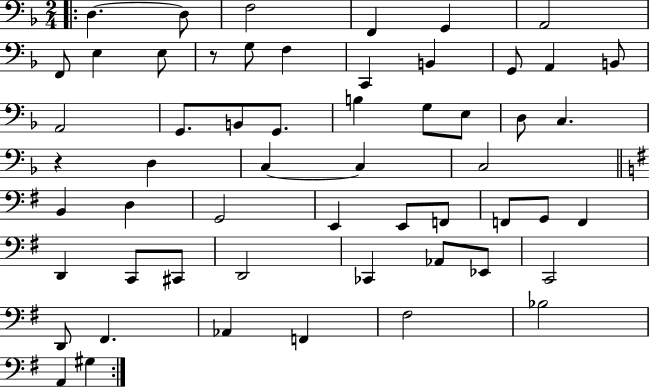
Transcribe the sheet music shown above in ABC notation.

X:1
T:
M:2/4
L:1/8
K:F clef=bass
|: D,3- D, | F,4 | F,,2 G,,2 | A,,4 |
F,, E,2 E, | z G, F,2 | C,,2 =B,,2 | G,, A,,2 =B,, |
A,,4 | G,,3/2 =B,, G,,3/2 | =B,2 G, E, | D, C,3 |
z2 D,2 | C,2- C,2 | C,4 ||
K:G clef=bass
B,,2 D,2 | G,,4 | E,,2 E,, =F,, | =F,, G,, =F,,2 |
D,,2 C,, ^C,, | D,,4 | _C,,2 _A,, _E,, | C,,4 |
D,, F,,3 | _A,,2 =F,,2 | F,4 | _B,4 |
A,,2 ^G,2 :|